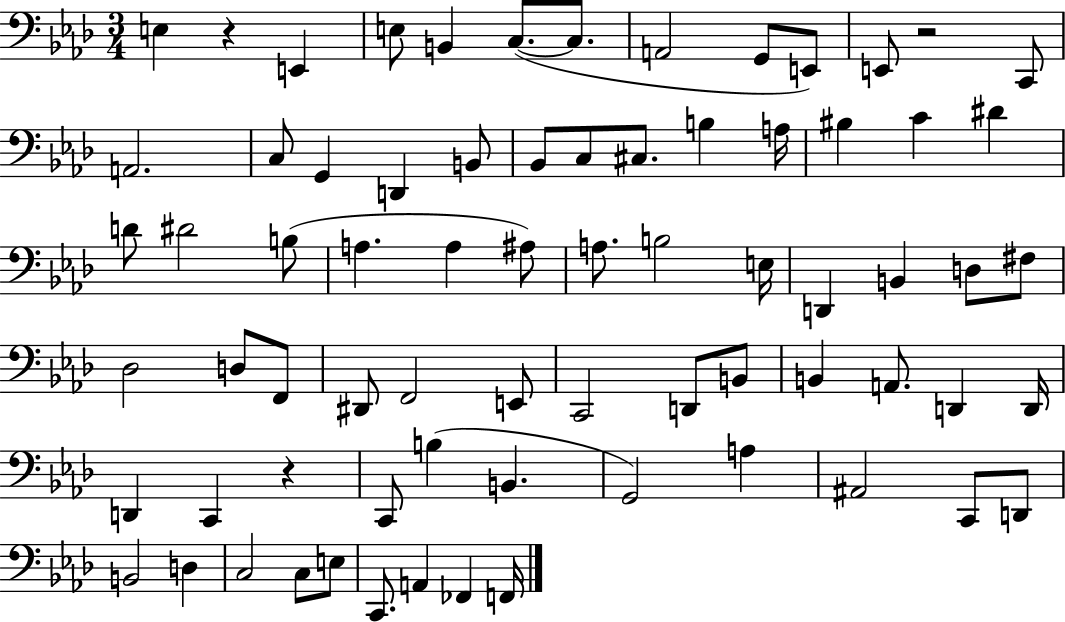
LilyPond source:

{
  \clef bass
  \numericTimeSignature
  \time 3/4
  \key aes \major
  e4 r4 e,4 | e8 b,4 c8.~( c8. | a,2 g,8 e,8) | e,8 r2 c,8 | \break a,2. | c8 g,4 d,4 b,8 | bes,8 c8 cis8. b4 a16 | bis4 c'4 dis'4 | \break d'8 dis'2 b8( | a4. a4 ais8) | a8. b2 e16 | d,4 b,4 d8 fis8 | \break des2 d8 f,8 | dis,8 f,2 e,8 | c,2 d,8 b,8 | b,4 a,8. d,4 d,16 | \break d,4 c,4 r4 | c,8 b4( b,4. | g,2) a4 | ais,2 c,8 d,8 | \break b,2 d4 | c2 c8 e8 | c,8. a,4 fes,4 f,16 | \bar "|."
}